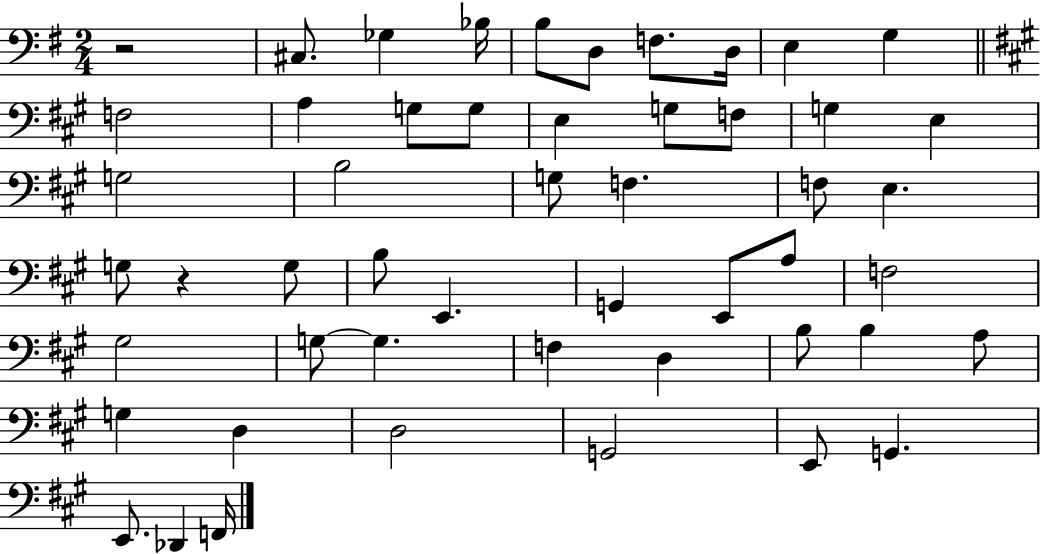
X:1
T:
M:2/4
L:1/8
K:G clef=bass
z4 | ^C,3/2 _G,2 _B,/2 | B, D, =F,3/2 D,/2 | E,2 G,2 ||
K:A clef=bass
=F,4 | A,2 =G, =G, | E,2 =G, =F, | =G,2 E,2 |
=G,4 | B,4 | =G, =F,3 | =F, E,3 |
=G, z2 =G, | B, E,,3 | =G,,2 E,, A, | =F,4 |
G,4 | =G,- =G,3 | =F,2 D,2 | B, B,2 A, |
=G,2 D,2 | D,4 | =G,,4 | E,, =G,,3 |
E,,3/2 _D,,2 =F,,/2 |]